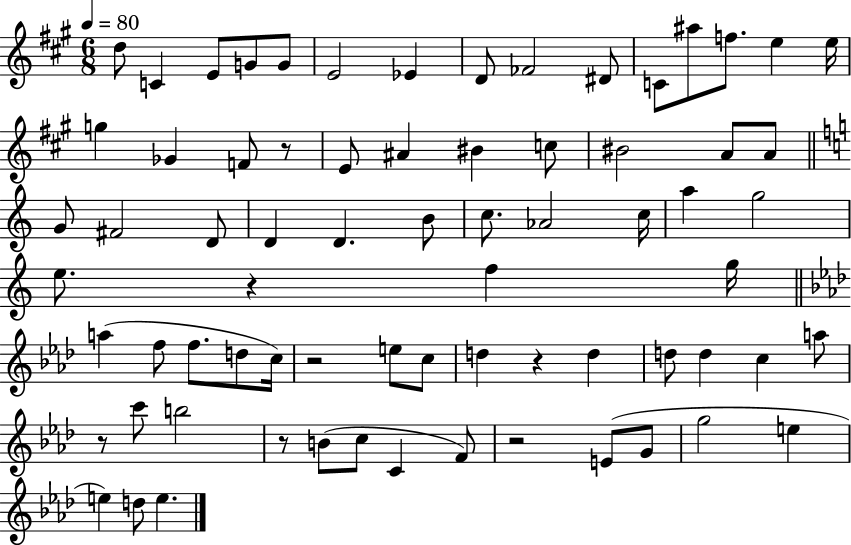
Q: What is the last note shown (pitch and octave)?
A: E5